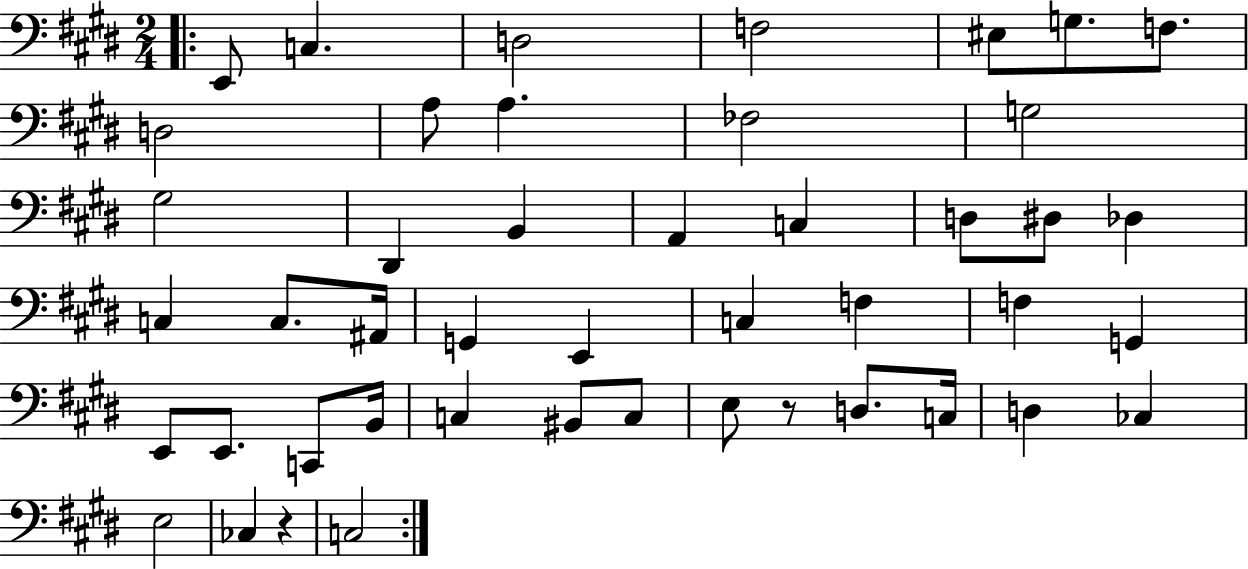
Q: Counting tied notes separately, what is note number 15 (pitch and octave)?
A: B2